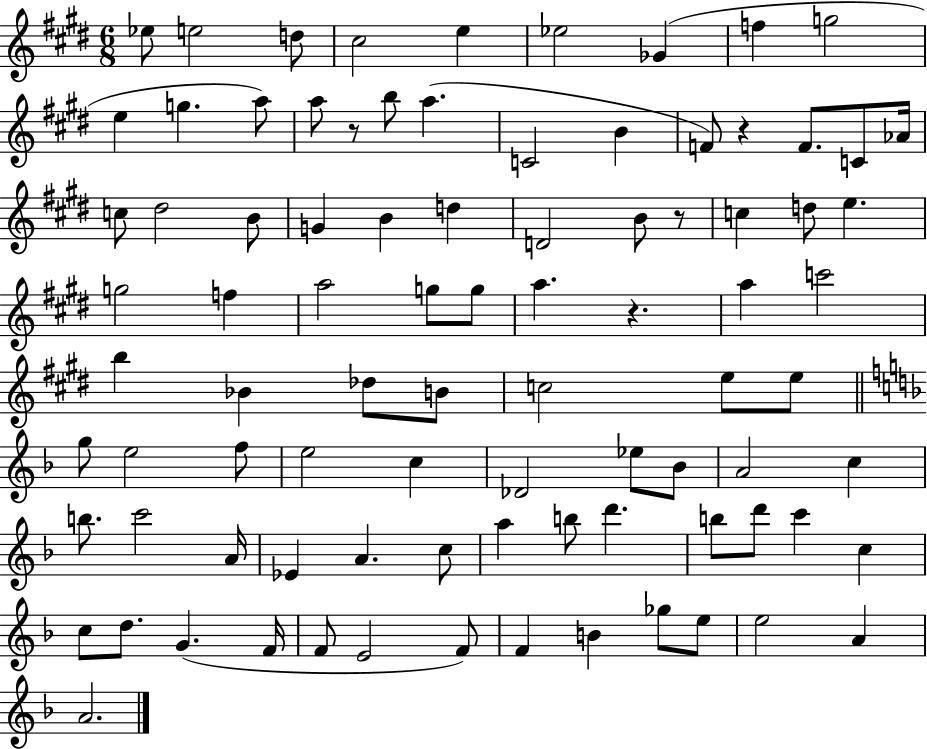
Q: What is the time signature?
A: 6/8